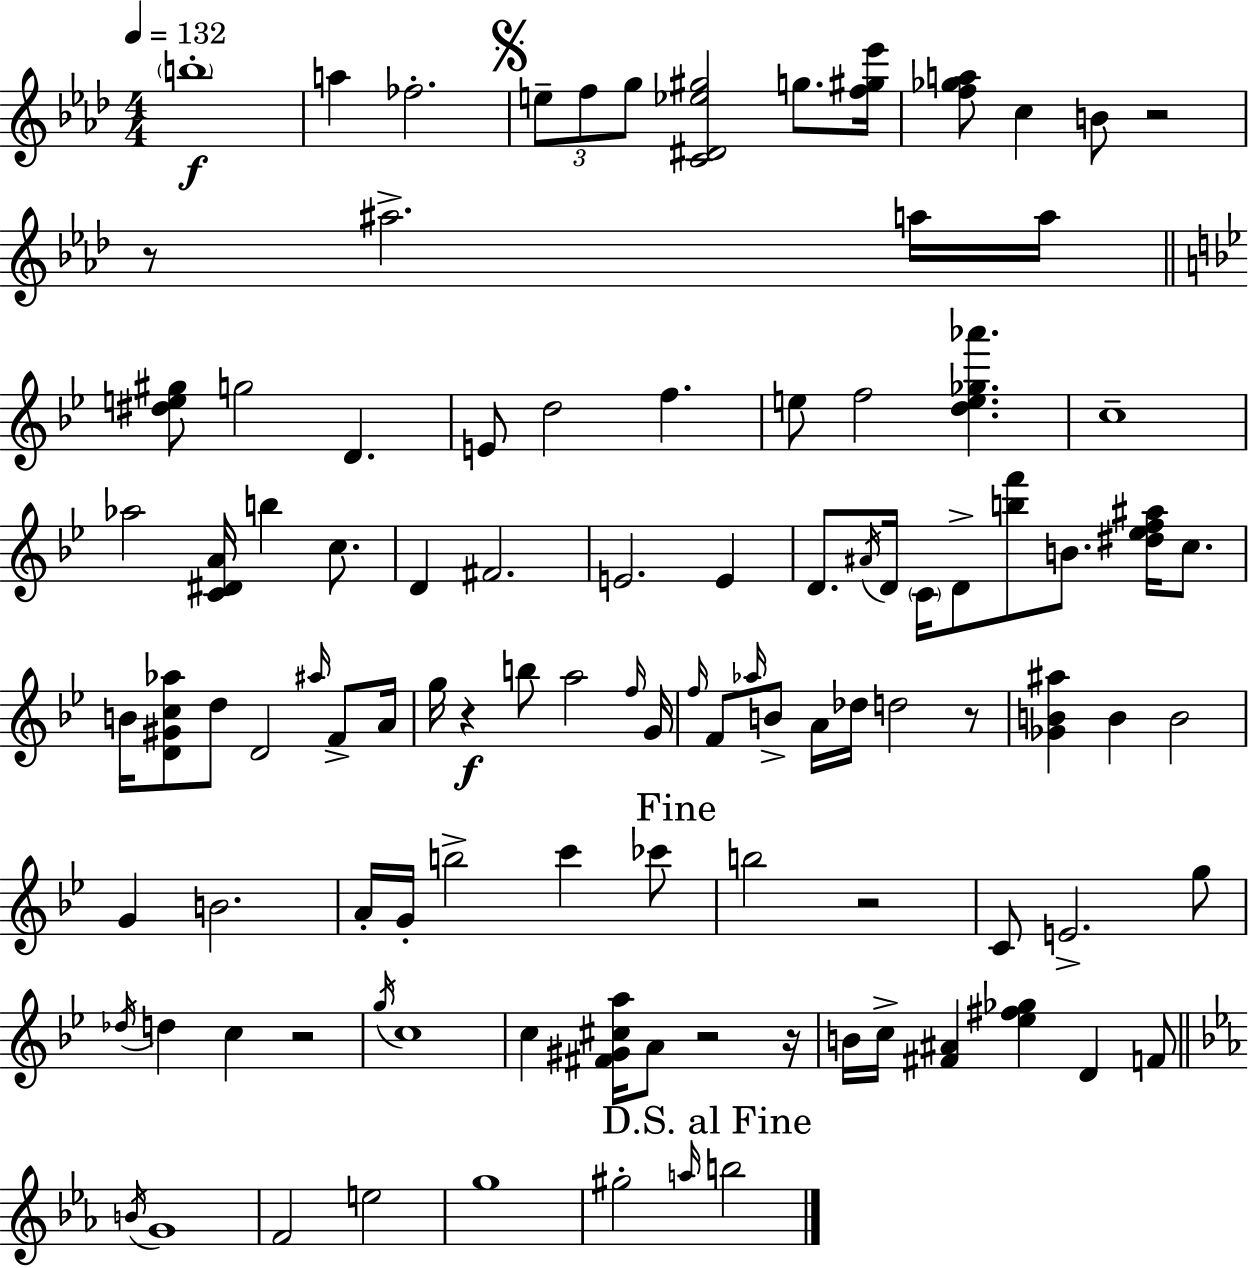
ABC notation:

X:1
T:
M:4/4
L:1/8
Q:1/4=132
K:Ab
!f!.=b8 | =a2 ._f6 !segno!| (3!tenuto!=e f g [C^D_e^g]4 =g3/2 [f^g_e']/2 | [f_g=a] c2 =B z4 |
z !accent!^a6 =a/2 =a/2 ||
K:Bb
[^d=e^g] =g4 =D3 | =E d4 f3 | =e f4 [d=e_g_a']3 | !tenuto!c8 |
_a4 [C^D=A]/2 =b2 c3/2 | D2 ^F6 | =E6 =E2 | D3/2 {/^A/2} D/2 C/2 !accent!D [=bf'] =B3/2 [^def^a]/2 c3/2 |
=B/2 [D^Gc_a] d D4 {^a/2} !accent!F =A/2 | g/2 !f!z2 =b a4 {f/2} G/2 | {f/2} F {_a/2} !accent!=B =A/2 _d/2 =d4 z | [_G=B^a]2 =B2 =B4 |
G2 =B6 | .A/2 .G/2 !accent!=b4 c'2 _c' "^Fine"| =b4 z4 | C !accent!=E6 g |
{/_d/2} =d2 c2 z4 | {/g/2} c8 | c2 [^F^G^ca]/2 A z4 z/2 | =B/2 !accent!c/2 [^F^A]2 [e^f_g]2 D2 =F ||
K:Eb
{/=B/2} G8 | F4 =e4 | g8 | .^g4 {=a/2} =b4 "^D.S. al Fine"|]